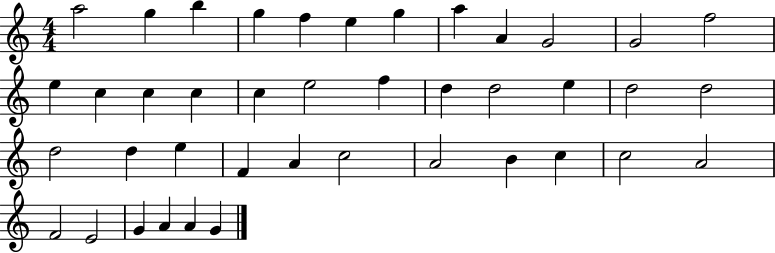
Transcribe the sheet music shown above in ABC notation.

X:1
T:
M:4/4
L:1/8
K:C
a4 g2 b2 | g2 f2 e2 g2 | a2 A2 G4 | G4 f4 |
e2 c2 c2 c2 | c2 e4 f2 | d2 d4 e2 | d4 d4 |
d4 d2 e2 | F2 A2 c4 | A4 B2 c2 | c4 A4 |
F4 E4 | G2 A2 A2 G2 |]